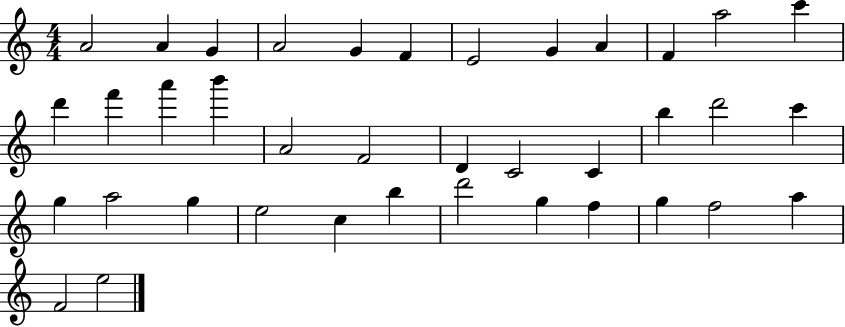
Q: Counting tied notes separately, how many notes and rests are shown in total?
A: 38